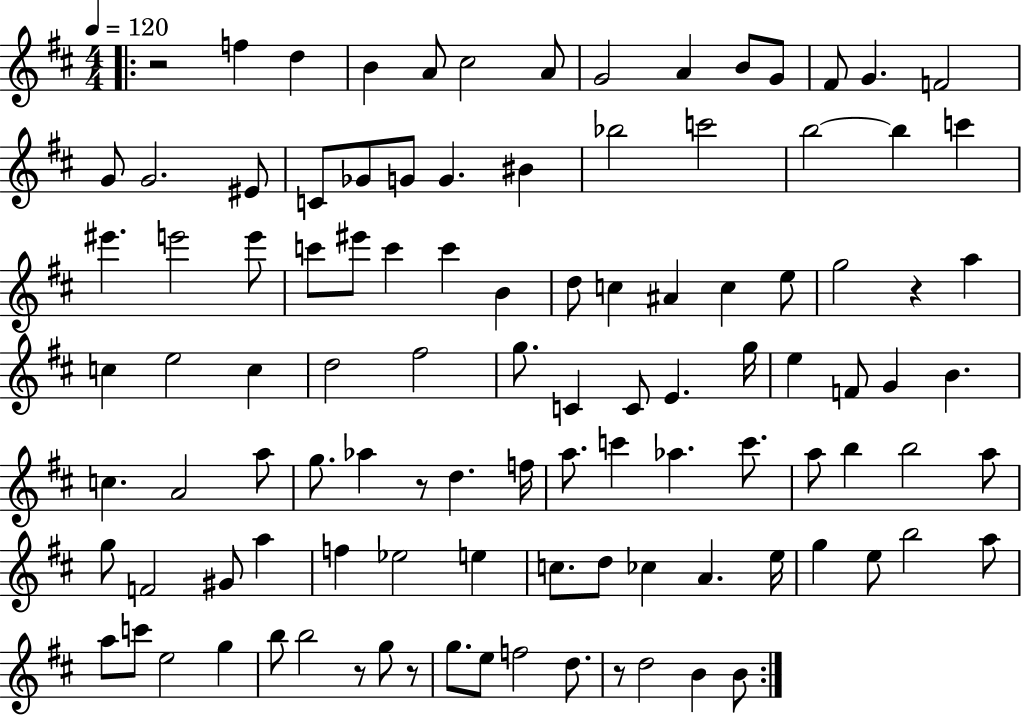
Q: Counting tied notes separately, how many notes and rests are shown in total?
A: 106